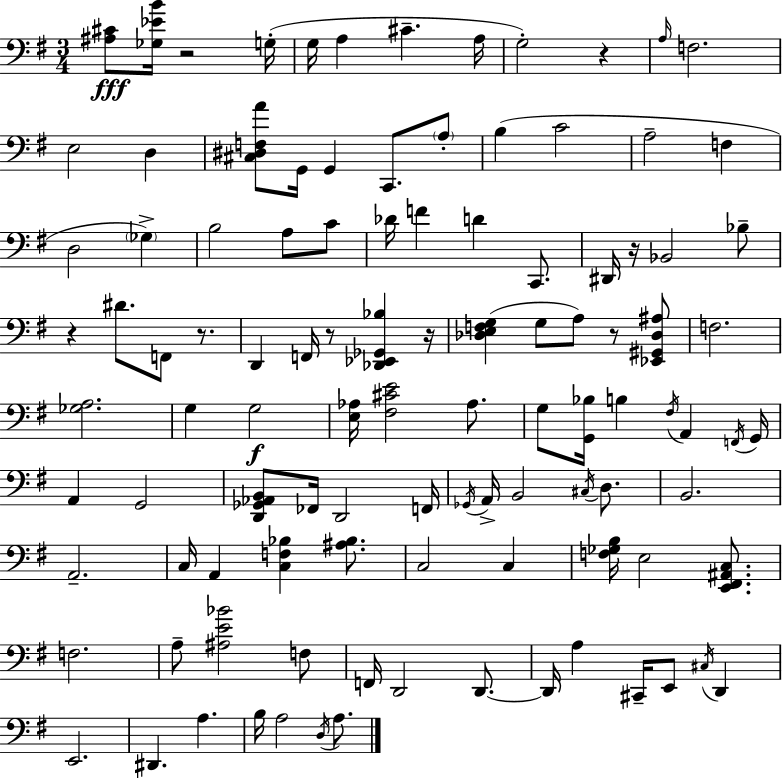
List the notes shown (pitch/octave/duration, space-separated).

[A#3,C#4]/e [Gb3,Eb4,B4]/s R/h G3/s G3/s A3/q C#4/q. A3/s G3/h R/q {A3/s} F3/h. E3/h D3/q [C#3,D#3,F3,A4]/e G2/s G2/q C2/e. A3/e B3/q C4/h A3/h F3/q D3/h Gb3/q B3/h A3/e C4/e Db4/s F4/q D4/q C2/e. D#2/s R/s Bb2/h Bb3/e R/q D#4/e. F2/e R/e. D2/q F2/s R/e [Db2,Eb2,Gb2,Bb3]/q R/s [Db3,E3,F3,G3]/q G3/e A3/e R/e [Eb2,G#2,Db3,A#3]/e F3/h. [Gb3,A3]/h. G3/q G3/h [E3,Ab3]/s [F#3,C#4,E4]/h Ab3/e. G3/e [G2,Bb3]/s B3/q {F#3/s} A2/q {F2/s} G2/s A2/q G2/h [D2,Gb2,Ab2,B2]/e Fb2/s D2/h F2/s {Gb2/s} A2/s B2/h {C#3/s} D3/e. B2/h. A2/h. C3/s A2/q [C3,F3,Bb3]/q [A#3,Bb3]/e. C3/h C3/q [F3,Gb3,B3]/s E3/h [E2,F#2,A#2,C3]/e. F3/h. A3/e [A#3,E4,Bb4]/h F3/e F2/s D2/h D2/e. D2/s A3/q C#2/s E2/e {C#3/s} D2/q E2/h. D#2/q. A3/q. B3/s A3/h {D3/s} A3/e.